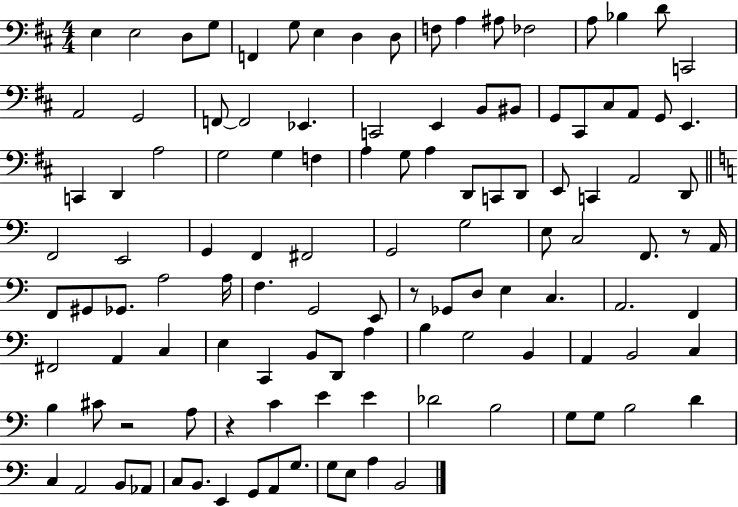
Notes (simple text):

E3/q E3/h D3/e G3/e F2/q G3/e E3/q D3/q D3/e F3/e A3/q A#3/e Fb3/h A3/e Bb3/q D4/e C2/h A2/h G2/h F2/e F2/h Eb2/q. C2/h E2/q B2/e B#2/e G2/e C#2/e C#3/e A2/e G2/e E2/q. C2/q D2/q A3/h G3/h G3/q F3/q A3/q G3/e A3/q D2/e C2/e D2/e E2/e C2/q A2/h D2/e F2/h E2/h G2/q F2/q F#2/h G2/h G3/h E3/e C3/h F2/e. R/e A2/s F2/e G#2/e Gb2/e. A3/h A3/s F3/q. G2/h E2/e R/e Gb2/e D3/e E3/q C3/q. A2/h. F2/q F#2/h A2/q C3/q E3/q C2/q B2/e D2/e A3/q B3/q G3/h B2/q A2/q B2/h C3/q B3/q C#4/e R/h A3/e R/q C4/q E4/q E4/q Db4/h B3/h G3/e G3/e B3/h D4/q C3/q A2/h B2/e Ab2/e C3/e B2/e. E2/q G2/e A2/e G3/e. G3/e E3/e A3/q B2/h